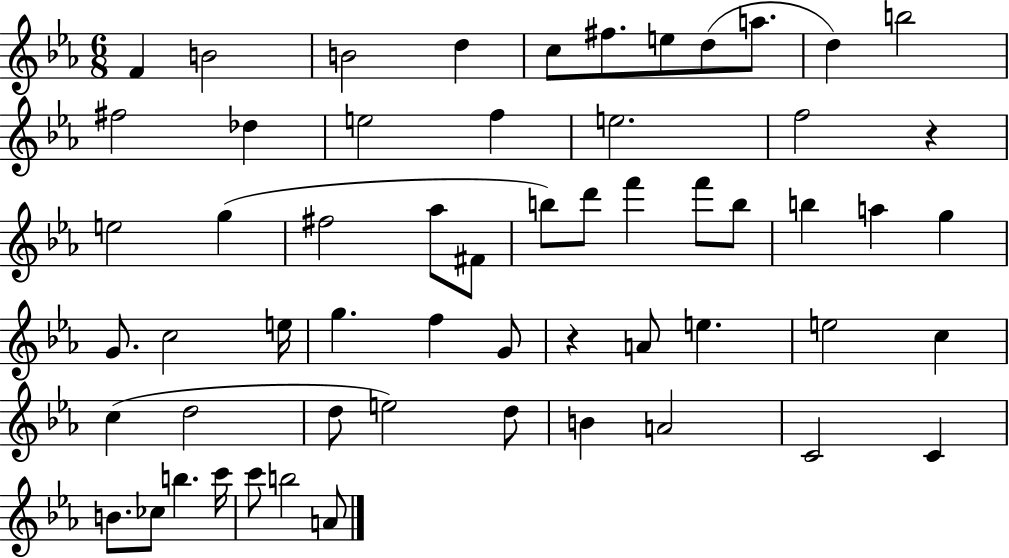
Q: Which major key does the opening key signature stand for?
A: Eb major